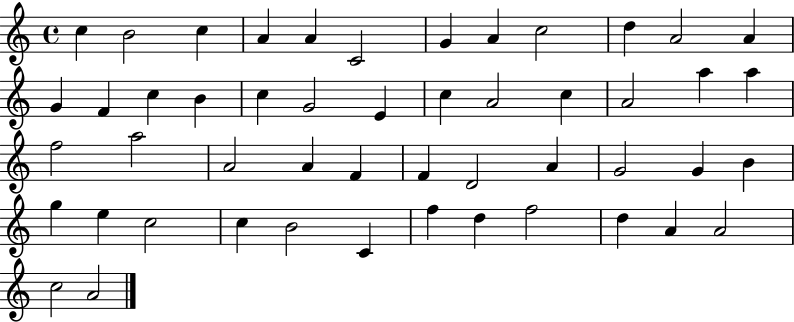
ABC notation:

X:1
T:
M:C
L:1/8
K:C
c2 B4 c2 | A2 A2 C4 | G2 A2 c4 | d2 A4 A2 |
G2 F2 c2 B2 | c2 G4 E2 | c2 A4 c2 | A4 a2 a2 |
f4 a4 | A4 A2 F2 | F2 D4 A2 | G4 G2 B2 |
g2 e2 c4 | c2 B4 C2 | f2 d2 f4 | d2 A2 A4 |
c4 A4 |]